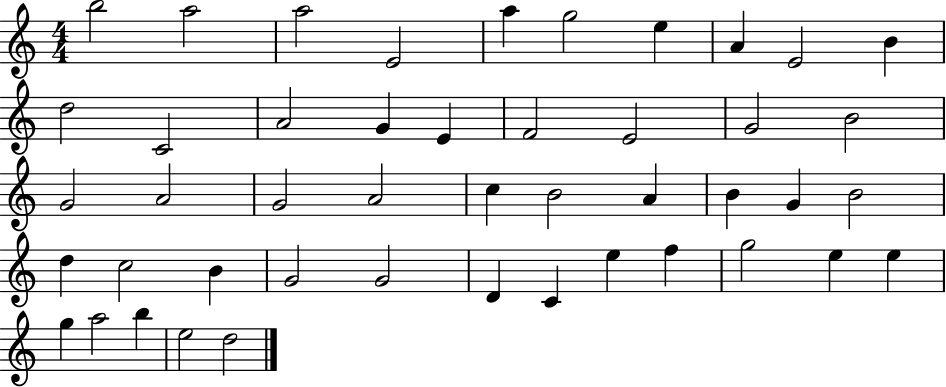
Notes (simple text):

B5/h A5/h A5/h E4/h A5/q G5/h E5/q A4/q E4/h B4/q D5/h C4/h A4/h G4/q E4/q F4/h E4/h G4/h B4/h G4/h A4/h G4/h A4/h C5/q B4/h A4/q B4/q G4/q B4/h D5/q C5/h B4/q G4/h G4/h D4/q C4/q E5/q F5/q G5/h E5/q E5/q G5/q A5/h B5/q E5/h D5/h